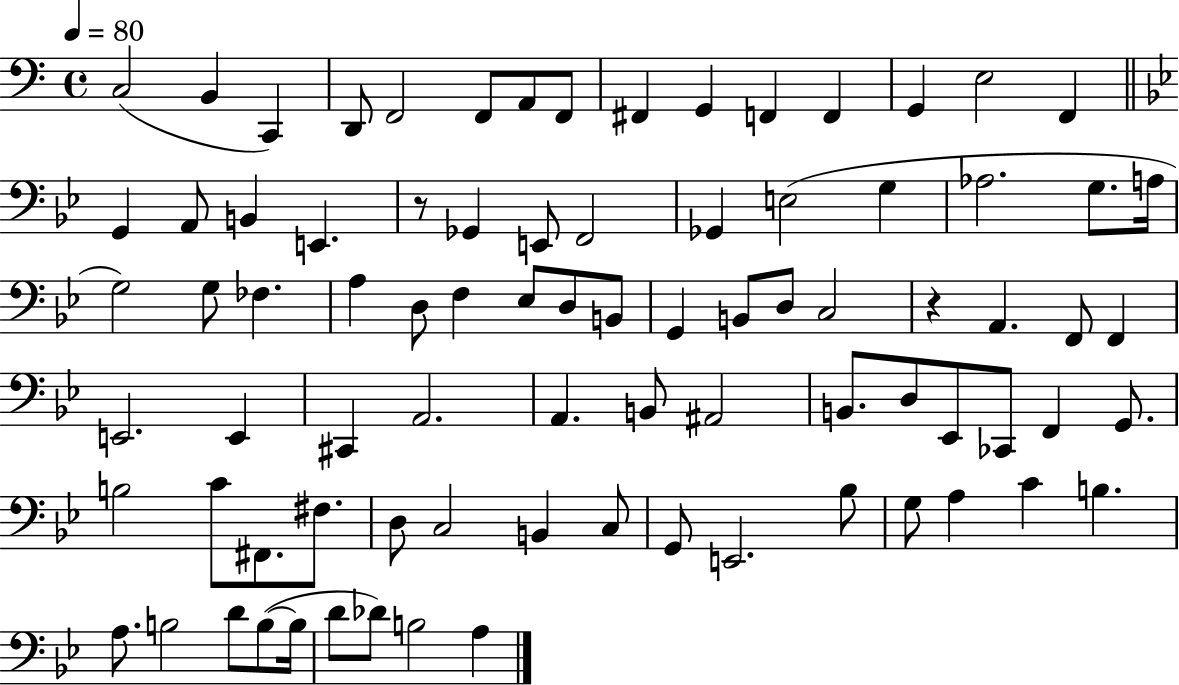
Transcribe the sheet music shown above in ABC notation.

X:1
T:
M:C
L:1/8
Q:1/4=80
K:C clef=bass
(C,4 B,,2 C,,2) | D,, F,,4 F,, A,, F,, | ^F,,2 G,,2 =F,,2 =F,,2 | G,,2 E,4 F,,2 ||
K:Gm clef=bass
G,,2 A,, =B,,2 =E,,3 | z _G,,2 =E,, F,,4 | _G,,2 (=E,4 =G,2 | _A,6 G,3/2 =A,/2 |
G,4) G, _F,3 | A,2 D, F,2 E, D, =B,, | G,,2 =B,, D, C,4 | z2 A,,3 F,, F,,2 |
=E,,6 =E,,2 | ^C,,2 A,,6 | A,,3 =B,, ^A,,4 | =B,,3/2 D, E,, _C,, F,,2 G,,3/2 |
=B,4 C ^F,,3/2 ^F,3/2 | D, C,4 =B,,2 C, | G,, =E,,6 B, | G, A,2 C2 =B,3 |
A,3/2 =B,4 D (=B,- =B,/2 | D _D) =B,4 A,2 |]